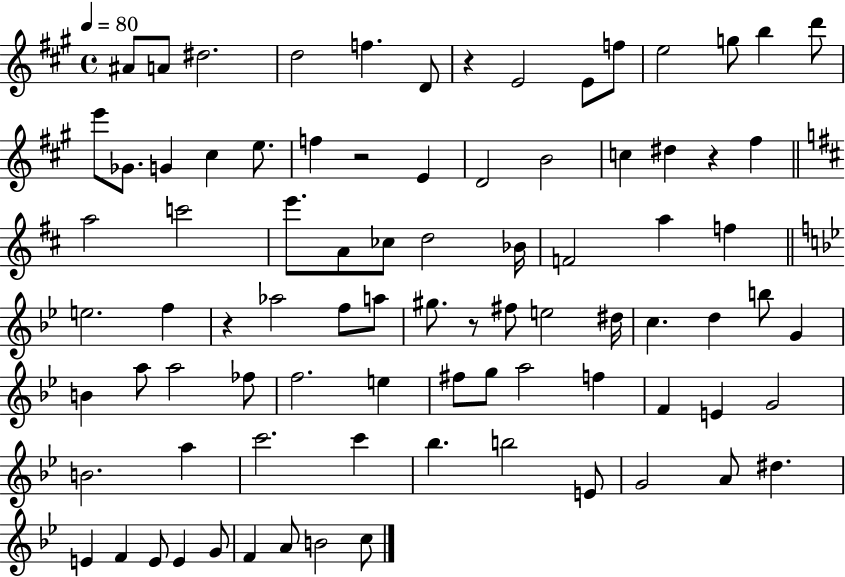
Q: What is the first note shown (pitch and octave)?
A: A#4